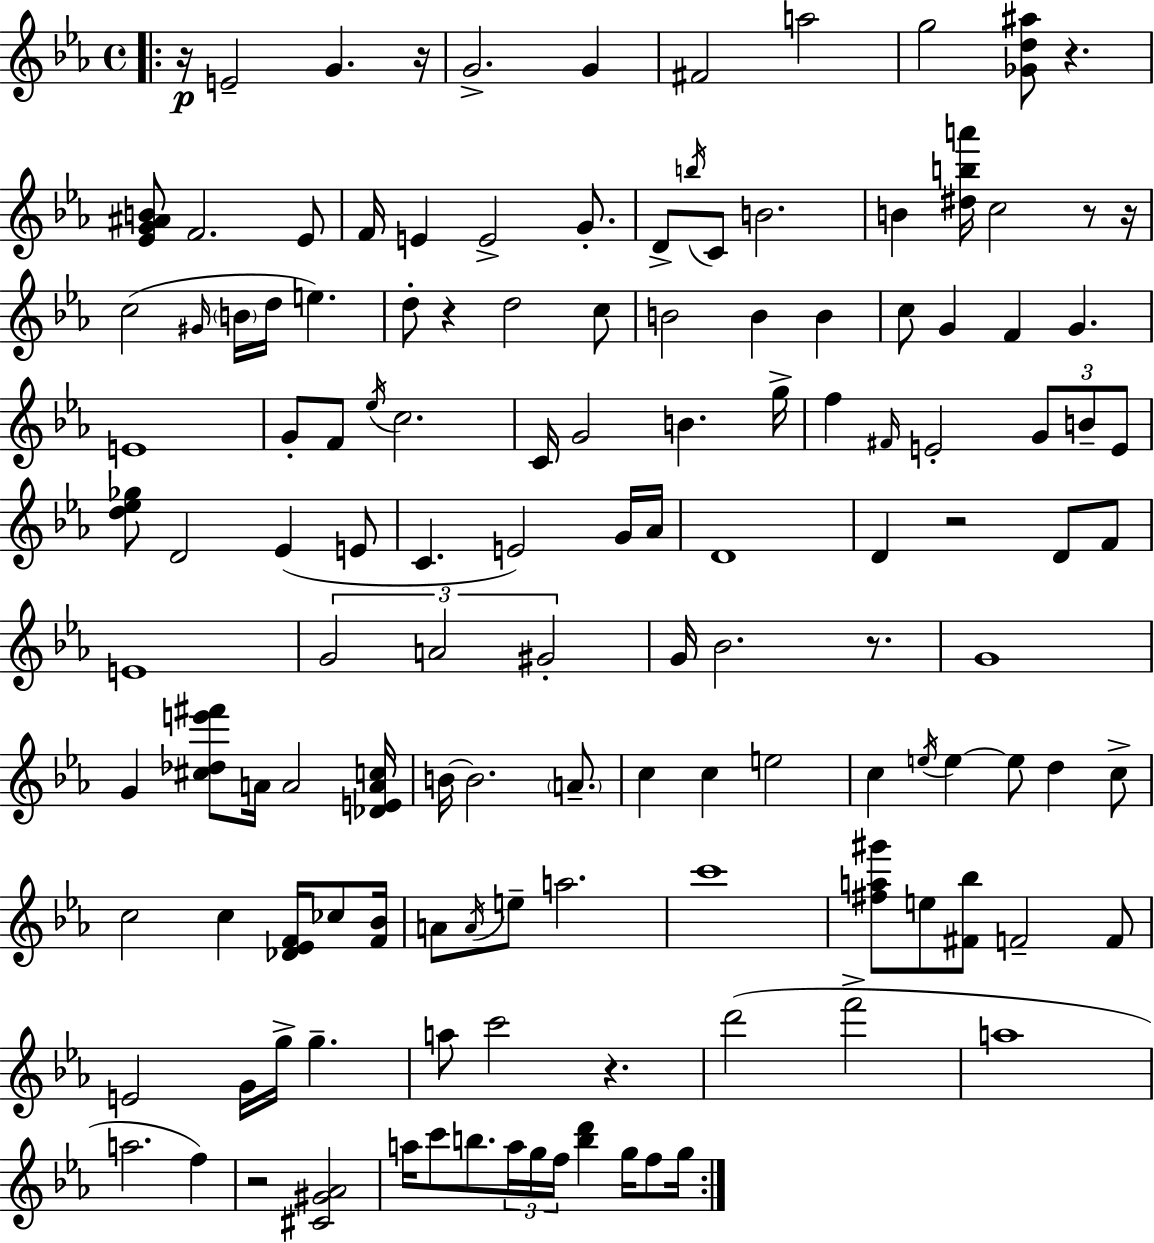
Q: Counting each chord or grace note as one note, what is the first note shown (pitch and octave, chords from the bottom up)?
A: E4